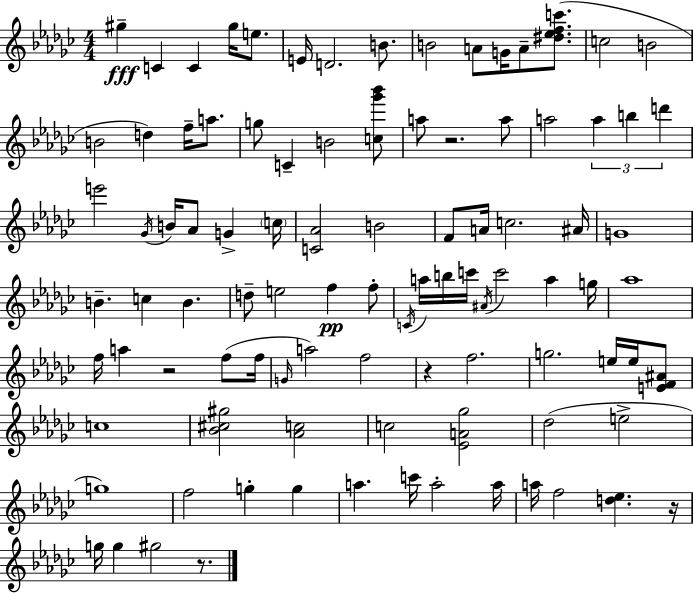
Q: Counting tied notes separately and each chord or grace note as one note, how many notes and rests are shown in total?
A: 96